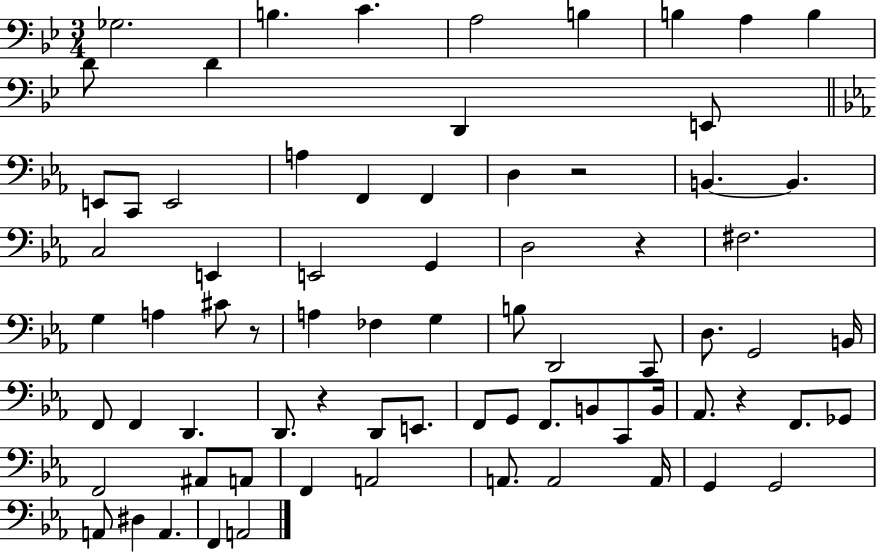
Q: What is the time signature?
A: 3/4